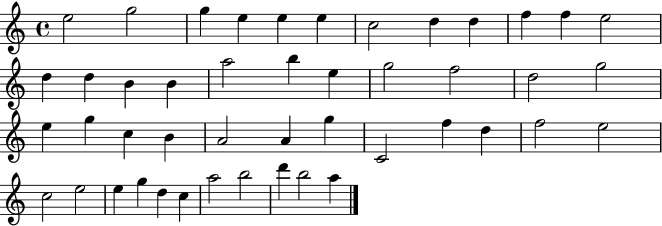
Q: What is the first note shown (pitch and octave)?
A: E5